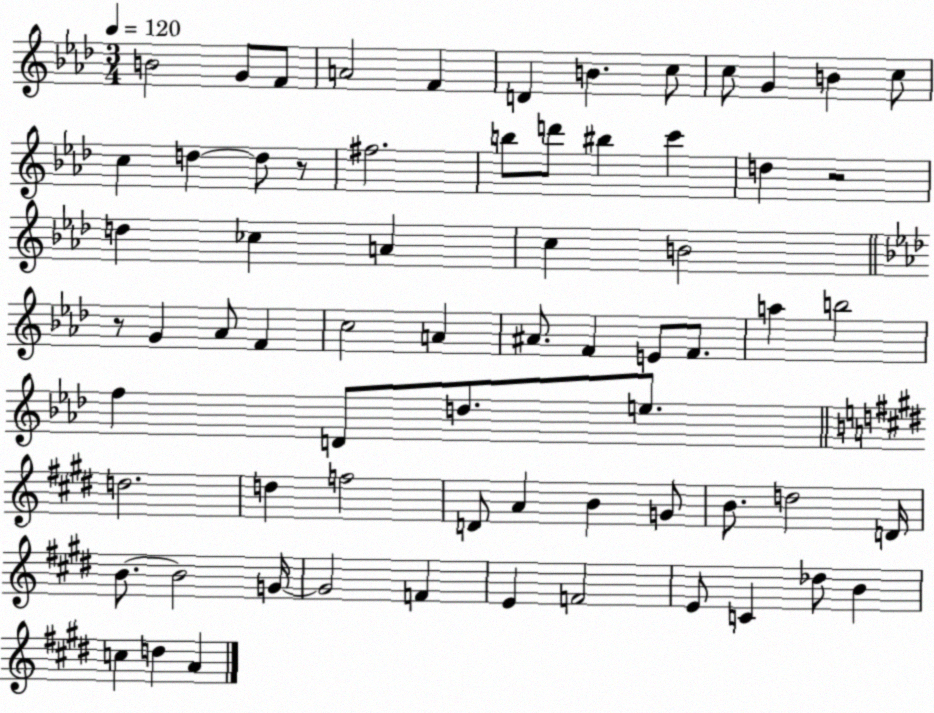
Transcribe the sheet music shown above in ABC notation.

X:1
T:
M:3/4
L:1/8
Q:1/4=120
K:Ab
=B4 G F | =A4 F2 | =D2 =B3 c | c G2 =B2 c |
c2 =d2- =d z | ^f6 | =b =d' ^b2 c'2 | =d2 z4 |
=d2 _c2 =A2 | c2 =B4 ||
K:Fm
z G2 A F2 | c4 =A2 | ^A3/2 F2 =E F3/2 | =a2 =b4 |
f2 =D =d3/2 =e3/2 ||
K:E
=d6 | =d2 =f4 | =D A2 B2 =G | B3/2 =d4 =D/2 |
B3/2- B4 =G/2- | =G4 =F2 | E2 =F4 | E =C2 _d B2 |
=c2 =d2 A2 |]